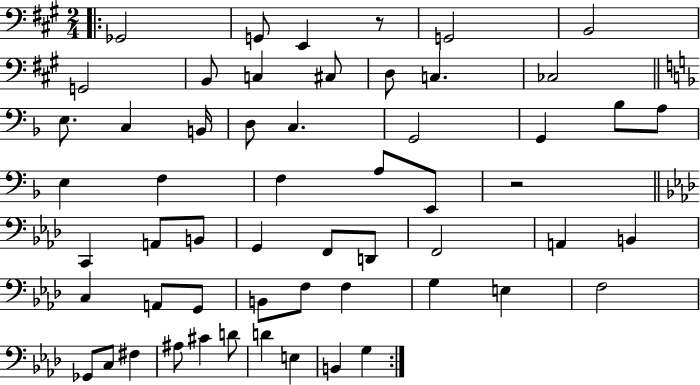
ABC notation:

X:1
T:
M:2/4
L:1/8
K:A clef=bass
|: _G,,4 | =G,, E,,2 z | =G,,4 | B,,4 |
=G,,4 | B,, =C,2 ^C, | D, =C,3 | _C,4 ||
K:F clef=bass
E,3/2 C,2 =B,,/2 | D, C,3 | G,,4 | G,,2 B, A, |
E,2 F,2 | F,2 A, E,, | z4 ||
K:Ab clef=bass
C,,2 =A,, =B,, | G,,2 F,, =D,, | F,,4 | =A,,2 =B,,2 |
C,2 =A,, G,, | =B,, F, F,2 | G,2 =E,2 | F,4 |
_G,, C, ^F,2 | ^A, ^C2 =D | =D2 =E,2 | =B,,2 G,2 :|